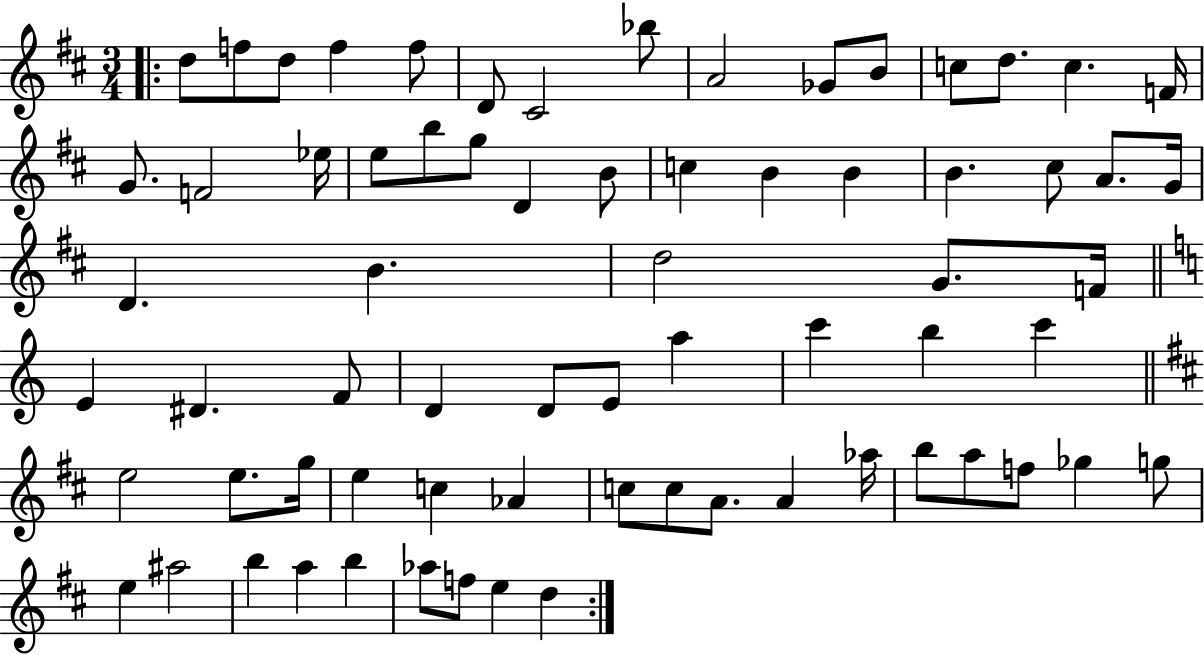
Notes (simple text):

D5/e F5/e D5/e F5/q F5/e D4/e C#4/h Bb5/e A4/h Gb4/e B4/e C5/e D5/e. C5/q. F4/s G4/e. F4/h Eb5/s E5/e B5/e G5/e D4/q B4/e C5/q B4/q B4/q B4/q. C#5/e A4/e. G4/s D4/q. B4/q. D5/h G4/e. F4/s E4/q D#4/q. F4/e D4/q D4/e E4/e A5/q C6/q B5/q C6/q E5/h E5/e. G5/s E5/q C5/q Ab4/q C5/e C5/e A4/e. A4/q Ab5/s B5/e A5/e F5/e Gb5/q G5/e E5/q A#5/h B5/q A5/q B5/q Ab5/e F5/e E5/q D5/q